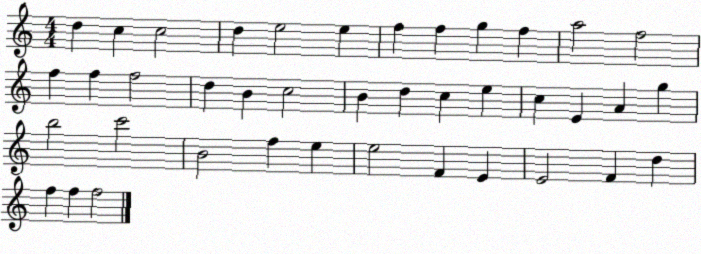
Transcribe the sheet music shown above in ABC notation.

X:1
T:
M:4/4
L:1/8
K:C
d2 c2 c4 | d2 e4 e2 | f2 f2 g2 f2 | a4 f4 |
f2 f2 f4 | d2 B2 c4 | B2 d2 c2 e2 | c2 E2 A2 g2 |
b4 c'4 | B4 f2 e2 | e4 F2 E2 | E4 F2 d2 |
f2 f2 f4 |]